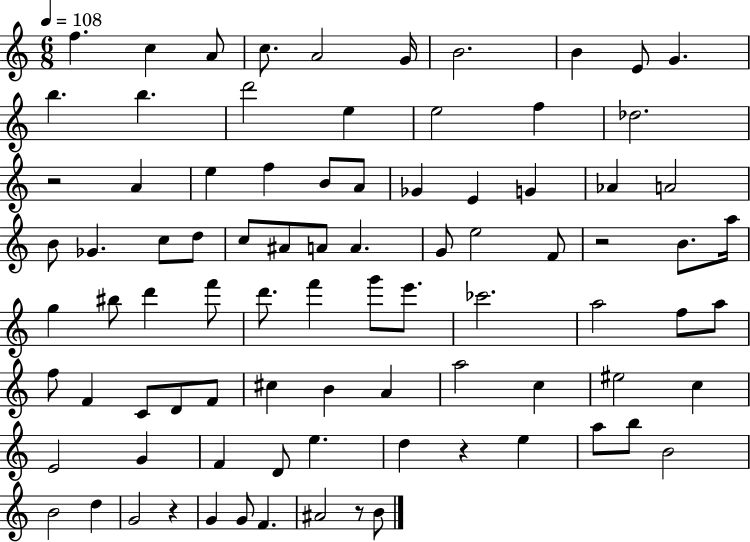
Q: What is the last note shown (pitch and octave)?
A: B4